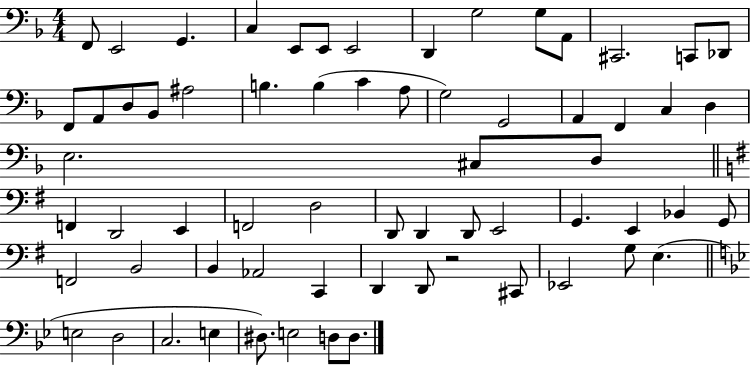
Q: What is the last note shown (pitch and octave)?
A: D3